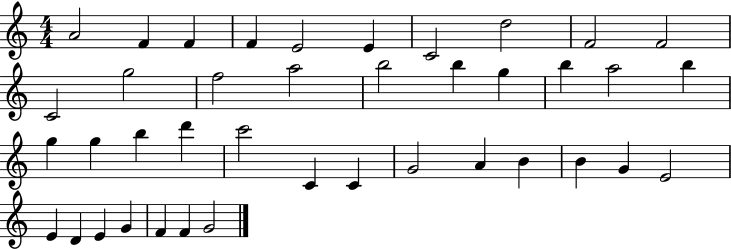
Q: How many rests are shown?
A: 0